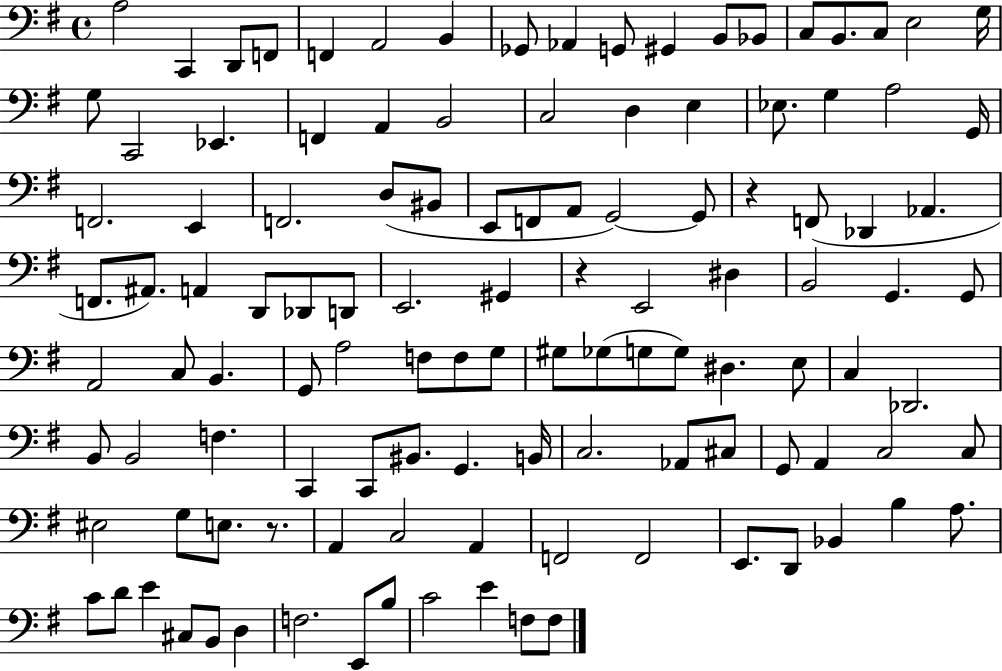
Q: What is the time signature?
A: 4/4